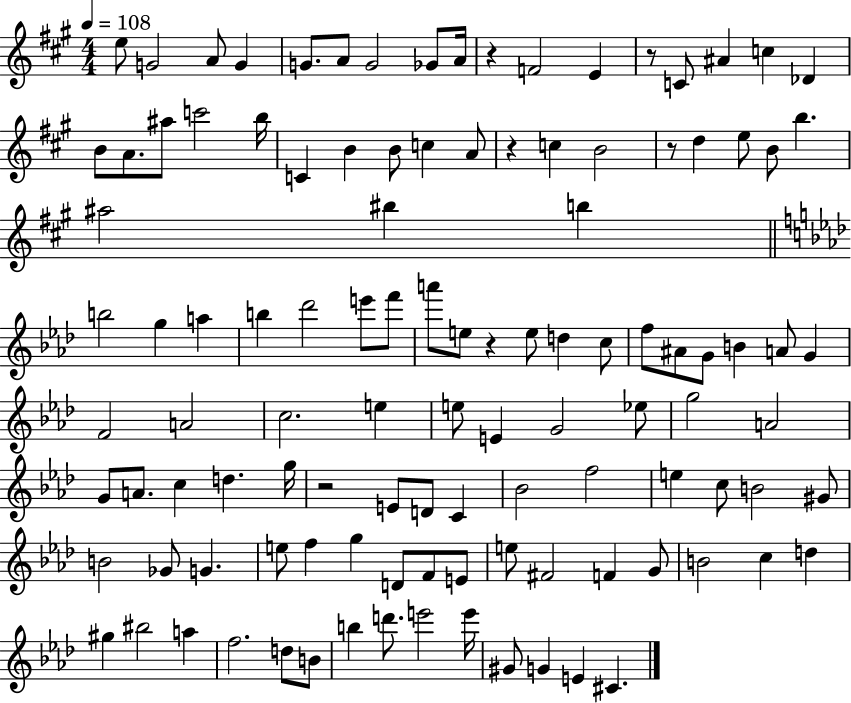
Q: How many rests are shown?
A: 6